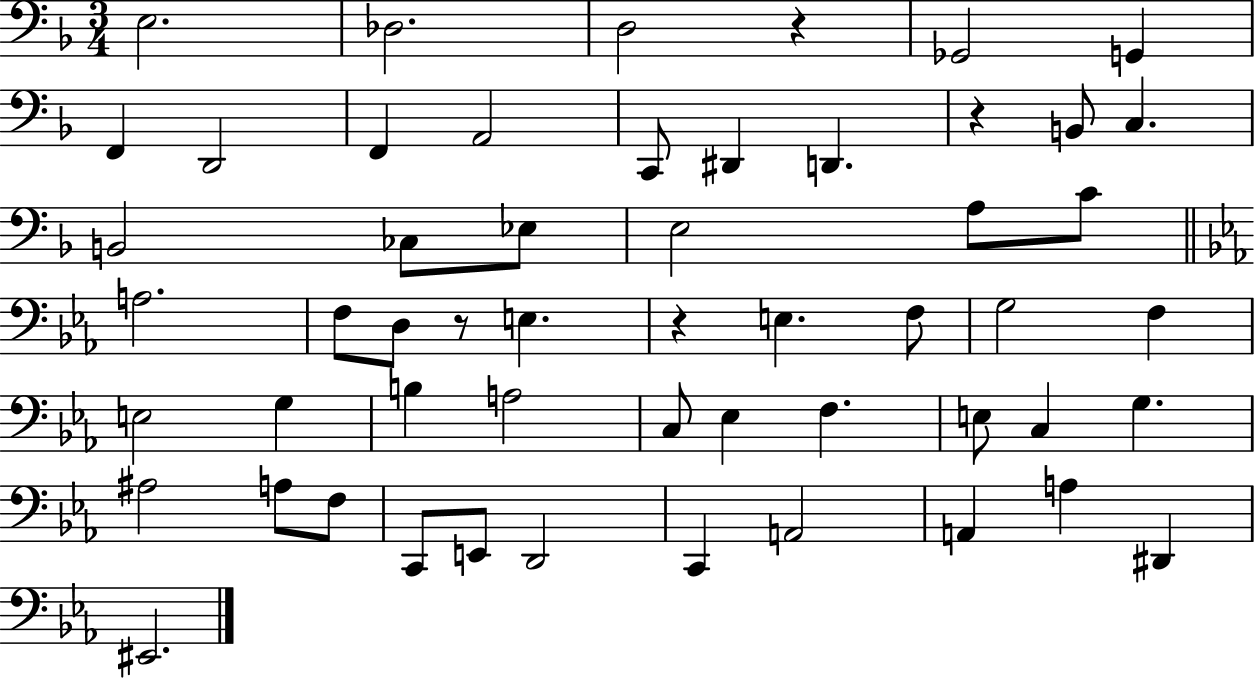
E3/h. Db3/h. D3/h R/q Gb2/h G2/q F2/q D2/h F2/q A2/h C2/e D#2/q D2/q. R/q B2/e C3/q. B2/h Cb3/e Eb3/e E3/h A3/e C4/e A3/h. F3/e D3/e R/e E3/q. R/q E3/q. F3/e G3/h F3/q E3/h G3/q B3/q A3/h C3/e Eb3/q F3/q. E3/e C3/q G3/q. A#3/h A3/e F3/e C2/e E2/e D2/h C2/q A2/h A2/q A3/q D#2/q E#2/h.